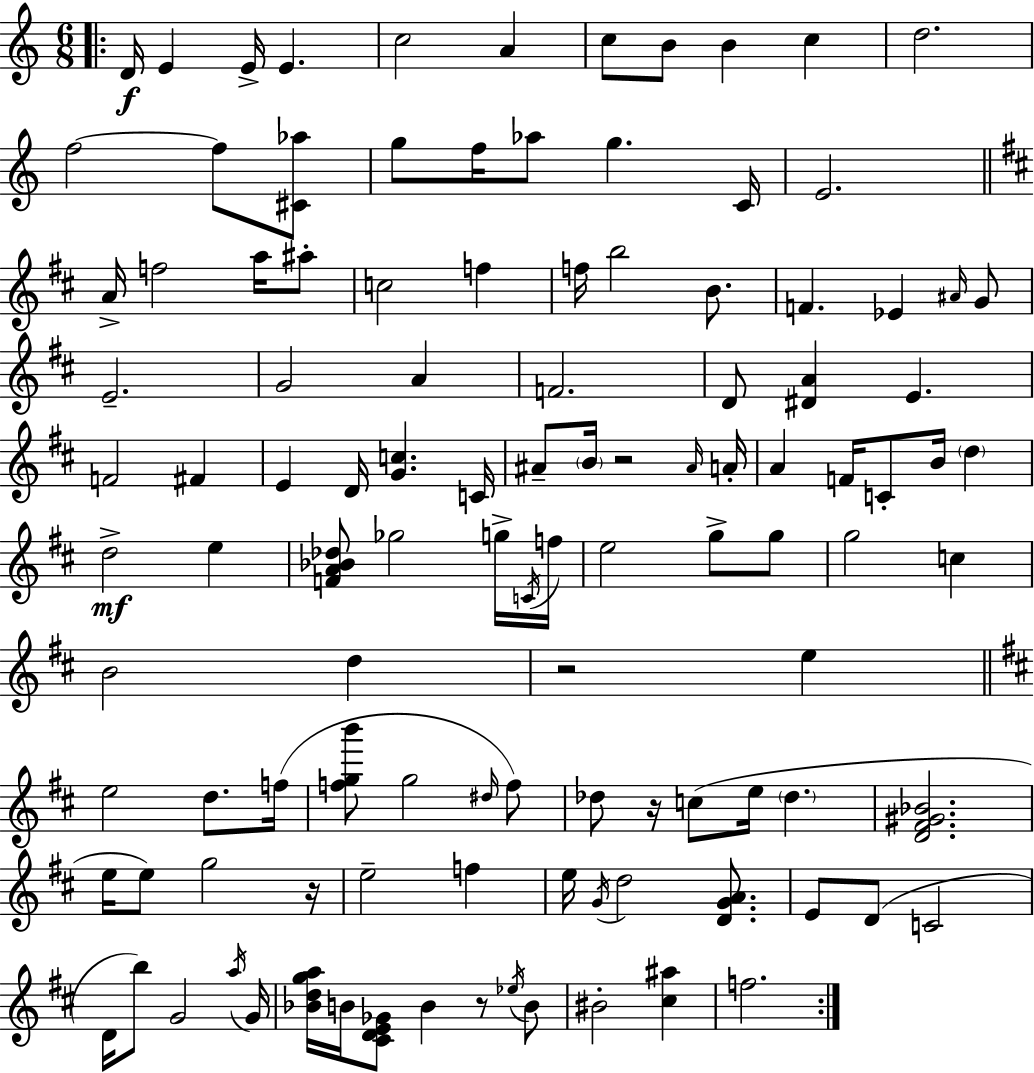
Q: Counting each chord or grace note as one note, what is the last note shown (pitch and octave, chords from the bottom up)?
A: F5